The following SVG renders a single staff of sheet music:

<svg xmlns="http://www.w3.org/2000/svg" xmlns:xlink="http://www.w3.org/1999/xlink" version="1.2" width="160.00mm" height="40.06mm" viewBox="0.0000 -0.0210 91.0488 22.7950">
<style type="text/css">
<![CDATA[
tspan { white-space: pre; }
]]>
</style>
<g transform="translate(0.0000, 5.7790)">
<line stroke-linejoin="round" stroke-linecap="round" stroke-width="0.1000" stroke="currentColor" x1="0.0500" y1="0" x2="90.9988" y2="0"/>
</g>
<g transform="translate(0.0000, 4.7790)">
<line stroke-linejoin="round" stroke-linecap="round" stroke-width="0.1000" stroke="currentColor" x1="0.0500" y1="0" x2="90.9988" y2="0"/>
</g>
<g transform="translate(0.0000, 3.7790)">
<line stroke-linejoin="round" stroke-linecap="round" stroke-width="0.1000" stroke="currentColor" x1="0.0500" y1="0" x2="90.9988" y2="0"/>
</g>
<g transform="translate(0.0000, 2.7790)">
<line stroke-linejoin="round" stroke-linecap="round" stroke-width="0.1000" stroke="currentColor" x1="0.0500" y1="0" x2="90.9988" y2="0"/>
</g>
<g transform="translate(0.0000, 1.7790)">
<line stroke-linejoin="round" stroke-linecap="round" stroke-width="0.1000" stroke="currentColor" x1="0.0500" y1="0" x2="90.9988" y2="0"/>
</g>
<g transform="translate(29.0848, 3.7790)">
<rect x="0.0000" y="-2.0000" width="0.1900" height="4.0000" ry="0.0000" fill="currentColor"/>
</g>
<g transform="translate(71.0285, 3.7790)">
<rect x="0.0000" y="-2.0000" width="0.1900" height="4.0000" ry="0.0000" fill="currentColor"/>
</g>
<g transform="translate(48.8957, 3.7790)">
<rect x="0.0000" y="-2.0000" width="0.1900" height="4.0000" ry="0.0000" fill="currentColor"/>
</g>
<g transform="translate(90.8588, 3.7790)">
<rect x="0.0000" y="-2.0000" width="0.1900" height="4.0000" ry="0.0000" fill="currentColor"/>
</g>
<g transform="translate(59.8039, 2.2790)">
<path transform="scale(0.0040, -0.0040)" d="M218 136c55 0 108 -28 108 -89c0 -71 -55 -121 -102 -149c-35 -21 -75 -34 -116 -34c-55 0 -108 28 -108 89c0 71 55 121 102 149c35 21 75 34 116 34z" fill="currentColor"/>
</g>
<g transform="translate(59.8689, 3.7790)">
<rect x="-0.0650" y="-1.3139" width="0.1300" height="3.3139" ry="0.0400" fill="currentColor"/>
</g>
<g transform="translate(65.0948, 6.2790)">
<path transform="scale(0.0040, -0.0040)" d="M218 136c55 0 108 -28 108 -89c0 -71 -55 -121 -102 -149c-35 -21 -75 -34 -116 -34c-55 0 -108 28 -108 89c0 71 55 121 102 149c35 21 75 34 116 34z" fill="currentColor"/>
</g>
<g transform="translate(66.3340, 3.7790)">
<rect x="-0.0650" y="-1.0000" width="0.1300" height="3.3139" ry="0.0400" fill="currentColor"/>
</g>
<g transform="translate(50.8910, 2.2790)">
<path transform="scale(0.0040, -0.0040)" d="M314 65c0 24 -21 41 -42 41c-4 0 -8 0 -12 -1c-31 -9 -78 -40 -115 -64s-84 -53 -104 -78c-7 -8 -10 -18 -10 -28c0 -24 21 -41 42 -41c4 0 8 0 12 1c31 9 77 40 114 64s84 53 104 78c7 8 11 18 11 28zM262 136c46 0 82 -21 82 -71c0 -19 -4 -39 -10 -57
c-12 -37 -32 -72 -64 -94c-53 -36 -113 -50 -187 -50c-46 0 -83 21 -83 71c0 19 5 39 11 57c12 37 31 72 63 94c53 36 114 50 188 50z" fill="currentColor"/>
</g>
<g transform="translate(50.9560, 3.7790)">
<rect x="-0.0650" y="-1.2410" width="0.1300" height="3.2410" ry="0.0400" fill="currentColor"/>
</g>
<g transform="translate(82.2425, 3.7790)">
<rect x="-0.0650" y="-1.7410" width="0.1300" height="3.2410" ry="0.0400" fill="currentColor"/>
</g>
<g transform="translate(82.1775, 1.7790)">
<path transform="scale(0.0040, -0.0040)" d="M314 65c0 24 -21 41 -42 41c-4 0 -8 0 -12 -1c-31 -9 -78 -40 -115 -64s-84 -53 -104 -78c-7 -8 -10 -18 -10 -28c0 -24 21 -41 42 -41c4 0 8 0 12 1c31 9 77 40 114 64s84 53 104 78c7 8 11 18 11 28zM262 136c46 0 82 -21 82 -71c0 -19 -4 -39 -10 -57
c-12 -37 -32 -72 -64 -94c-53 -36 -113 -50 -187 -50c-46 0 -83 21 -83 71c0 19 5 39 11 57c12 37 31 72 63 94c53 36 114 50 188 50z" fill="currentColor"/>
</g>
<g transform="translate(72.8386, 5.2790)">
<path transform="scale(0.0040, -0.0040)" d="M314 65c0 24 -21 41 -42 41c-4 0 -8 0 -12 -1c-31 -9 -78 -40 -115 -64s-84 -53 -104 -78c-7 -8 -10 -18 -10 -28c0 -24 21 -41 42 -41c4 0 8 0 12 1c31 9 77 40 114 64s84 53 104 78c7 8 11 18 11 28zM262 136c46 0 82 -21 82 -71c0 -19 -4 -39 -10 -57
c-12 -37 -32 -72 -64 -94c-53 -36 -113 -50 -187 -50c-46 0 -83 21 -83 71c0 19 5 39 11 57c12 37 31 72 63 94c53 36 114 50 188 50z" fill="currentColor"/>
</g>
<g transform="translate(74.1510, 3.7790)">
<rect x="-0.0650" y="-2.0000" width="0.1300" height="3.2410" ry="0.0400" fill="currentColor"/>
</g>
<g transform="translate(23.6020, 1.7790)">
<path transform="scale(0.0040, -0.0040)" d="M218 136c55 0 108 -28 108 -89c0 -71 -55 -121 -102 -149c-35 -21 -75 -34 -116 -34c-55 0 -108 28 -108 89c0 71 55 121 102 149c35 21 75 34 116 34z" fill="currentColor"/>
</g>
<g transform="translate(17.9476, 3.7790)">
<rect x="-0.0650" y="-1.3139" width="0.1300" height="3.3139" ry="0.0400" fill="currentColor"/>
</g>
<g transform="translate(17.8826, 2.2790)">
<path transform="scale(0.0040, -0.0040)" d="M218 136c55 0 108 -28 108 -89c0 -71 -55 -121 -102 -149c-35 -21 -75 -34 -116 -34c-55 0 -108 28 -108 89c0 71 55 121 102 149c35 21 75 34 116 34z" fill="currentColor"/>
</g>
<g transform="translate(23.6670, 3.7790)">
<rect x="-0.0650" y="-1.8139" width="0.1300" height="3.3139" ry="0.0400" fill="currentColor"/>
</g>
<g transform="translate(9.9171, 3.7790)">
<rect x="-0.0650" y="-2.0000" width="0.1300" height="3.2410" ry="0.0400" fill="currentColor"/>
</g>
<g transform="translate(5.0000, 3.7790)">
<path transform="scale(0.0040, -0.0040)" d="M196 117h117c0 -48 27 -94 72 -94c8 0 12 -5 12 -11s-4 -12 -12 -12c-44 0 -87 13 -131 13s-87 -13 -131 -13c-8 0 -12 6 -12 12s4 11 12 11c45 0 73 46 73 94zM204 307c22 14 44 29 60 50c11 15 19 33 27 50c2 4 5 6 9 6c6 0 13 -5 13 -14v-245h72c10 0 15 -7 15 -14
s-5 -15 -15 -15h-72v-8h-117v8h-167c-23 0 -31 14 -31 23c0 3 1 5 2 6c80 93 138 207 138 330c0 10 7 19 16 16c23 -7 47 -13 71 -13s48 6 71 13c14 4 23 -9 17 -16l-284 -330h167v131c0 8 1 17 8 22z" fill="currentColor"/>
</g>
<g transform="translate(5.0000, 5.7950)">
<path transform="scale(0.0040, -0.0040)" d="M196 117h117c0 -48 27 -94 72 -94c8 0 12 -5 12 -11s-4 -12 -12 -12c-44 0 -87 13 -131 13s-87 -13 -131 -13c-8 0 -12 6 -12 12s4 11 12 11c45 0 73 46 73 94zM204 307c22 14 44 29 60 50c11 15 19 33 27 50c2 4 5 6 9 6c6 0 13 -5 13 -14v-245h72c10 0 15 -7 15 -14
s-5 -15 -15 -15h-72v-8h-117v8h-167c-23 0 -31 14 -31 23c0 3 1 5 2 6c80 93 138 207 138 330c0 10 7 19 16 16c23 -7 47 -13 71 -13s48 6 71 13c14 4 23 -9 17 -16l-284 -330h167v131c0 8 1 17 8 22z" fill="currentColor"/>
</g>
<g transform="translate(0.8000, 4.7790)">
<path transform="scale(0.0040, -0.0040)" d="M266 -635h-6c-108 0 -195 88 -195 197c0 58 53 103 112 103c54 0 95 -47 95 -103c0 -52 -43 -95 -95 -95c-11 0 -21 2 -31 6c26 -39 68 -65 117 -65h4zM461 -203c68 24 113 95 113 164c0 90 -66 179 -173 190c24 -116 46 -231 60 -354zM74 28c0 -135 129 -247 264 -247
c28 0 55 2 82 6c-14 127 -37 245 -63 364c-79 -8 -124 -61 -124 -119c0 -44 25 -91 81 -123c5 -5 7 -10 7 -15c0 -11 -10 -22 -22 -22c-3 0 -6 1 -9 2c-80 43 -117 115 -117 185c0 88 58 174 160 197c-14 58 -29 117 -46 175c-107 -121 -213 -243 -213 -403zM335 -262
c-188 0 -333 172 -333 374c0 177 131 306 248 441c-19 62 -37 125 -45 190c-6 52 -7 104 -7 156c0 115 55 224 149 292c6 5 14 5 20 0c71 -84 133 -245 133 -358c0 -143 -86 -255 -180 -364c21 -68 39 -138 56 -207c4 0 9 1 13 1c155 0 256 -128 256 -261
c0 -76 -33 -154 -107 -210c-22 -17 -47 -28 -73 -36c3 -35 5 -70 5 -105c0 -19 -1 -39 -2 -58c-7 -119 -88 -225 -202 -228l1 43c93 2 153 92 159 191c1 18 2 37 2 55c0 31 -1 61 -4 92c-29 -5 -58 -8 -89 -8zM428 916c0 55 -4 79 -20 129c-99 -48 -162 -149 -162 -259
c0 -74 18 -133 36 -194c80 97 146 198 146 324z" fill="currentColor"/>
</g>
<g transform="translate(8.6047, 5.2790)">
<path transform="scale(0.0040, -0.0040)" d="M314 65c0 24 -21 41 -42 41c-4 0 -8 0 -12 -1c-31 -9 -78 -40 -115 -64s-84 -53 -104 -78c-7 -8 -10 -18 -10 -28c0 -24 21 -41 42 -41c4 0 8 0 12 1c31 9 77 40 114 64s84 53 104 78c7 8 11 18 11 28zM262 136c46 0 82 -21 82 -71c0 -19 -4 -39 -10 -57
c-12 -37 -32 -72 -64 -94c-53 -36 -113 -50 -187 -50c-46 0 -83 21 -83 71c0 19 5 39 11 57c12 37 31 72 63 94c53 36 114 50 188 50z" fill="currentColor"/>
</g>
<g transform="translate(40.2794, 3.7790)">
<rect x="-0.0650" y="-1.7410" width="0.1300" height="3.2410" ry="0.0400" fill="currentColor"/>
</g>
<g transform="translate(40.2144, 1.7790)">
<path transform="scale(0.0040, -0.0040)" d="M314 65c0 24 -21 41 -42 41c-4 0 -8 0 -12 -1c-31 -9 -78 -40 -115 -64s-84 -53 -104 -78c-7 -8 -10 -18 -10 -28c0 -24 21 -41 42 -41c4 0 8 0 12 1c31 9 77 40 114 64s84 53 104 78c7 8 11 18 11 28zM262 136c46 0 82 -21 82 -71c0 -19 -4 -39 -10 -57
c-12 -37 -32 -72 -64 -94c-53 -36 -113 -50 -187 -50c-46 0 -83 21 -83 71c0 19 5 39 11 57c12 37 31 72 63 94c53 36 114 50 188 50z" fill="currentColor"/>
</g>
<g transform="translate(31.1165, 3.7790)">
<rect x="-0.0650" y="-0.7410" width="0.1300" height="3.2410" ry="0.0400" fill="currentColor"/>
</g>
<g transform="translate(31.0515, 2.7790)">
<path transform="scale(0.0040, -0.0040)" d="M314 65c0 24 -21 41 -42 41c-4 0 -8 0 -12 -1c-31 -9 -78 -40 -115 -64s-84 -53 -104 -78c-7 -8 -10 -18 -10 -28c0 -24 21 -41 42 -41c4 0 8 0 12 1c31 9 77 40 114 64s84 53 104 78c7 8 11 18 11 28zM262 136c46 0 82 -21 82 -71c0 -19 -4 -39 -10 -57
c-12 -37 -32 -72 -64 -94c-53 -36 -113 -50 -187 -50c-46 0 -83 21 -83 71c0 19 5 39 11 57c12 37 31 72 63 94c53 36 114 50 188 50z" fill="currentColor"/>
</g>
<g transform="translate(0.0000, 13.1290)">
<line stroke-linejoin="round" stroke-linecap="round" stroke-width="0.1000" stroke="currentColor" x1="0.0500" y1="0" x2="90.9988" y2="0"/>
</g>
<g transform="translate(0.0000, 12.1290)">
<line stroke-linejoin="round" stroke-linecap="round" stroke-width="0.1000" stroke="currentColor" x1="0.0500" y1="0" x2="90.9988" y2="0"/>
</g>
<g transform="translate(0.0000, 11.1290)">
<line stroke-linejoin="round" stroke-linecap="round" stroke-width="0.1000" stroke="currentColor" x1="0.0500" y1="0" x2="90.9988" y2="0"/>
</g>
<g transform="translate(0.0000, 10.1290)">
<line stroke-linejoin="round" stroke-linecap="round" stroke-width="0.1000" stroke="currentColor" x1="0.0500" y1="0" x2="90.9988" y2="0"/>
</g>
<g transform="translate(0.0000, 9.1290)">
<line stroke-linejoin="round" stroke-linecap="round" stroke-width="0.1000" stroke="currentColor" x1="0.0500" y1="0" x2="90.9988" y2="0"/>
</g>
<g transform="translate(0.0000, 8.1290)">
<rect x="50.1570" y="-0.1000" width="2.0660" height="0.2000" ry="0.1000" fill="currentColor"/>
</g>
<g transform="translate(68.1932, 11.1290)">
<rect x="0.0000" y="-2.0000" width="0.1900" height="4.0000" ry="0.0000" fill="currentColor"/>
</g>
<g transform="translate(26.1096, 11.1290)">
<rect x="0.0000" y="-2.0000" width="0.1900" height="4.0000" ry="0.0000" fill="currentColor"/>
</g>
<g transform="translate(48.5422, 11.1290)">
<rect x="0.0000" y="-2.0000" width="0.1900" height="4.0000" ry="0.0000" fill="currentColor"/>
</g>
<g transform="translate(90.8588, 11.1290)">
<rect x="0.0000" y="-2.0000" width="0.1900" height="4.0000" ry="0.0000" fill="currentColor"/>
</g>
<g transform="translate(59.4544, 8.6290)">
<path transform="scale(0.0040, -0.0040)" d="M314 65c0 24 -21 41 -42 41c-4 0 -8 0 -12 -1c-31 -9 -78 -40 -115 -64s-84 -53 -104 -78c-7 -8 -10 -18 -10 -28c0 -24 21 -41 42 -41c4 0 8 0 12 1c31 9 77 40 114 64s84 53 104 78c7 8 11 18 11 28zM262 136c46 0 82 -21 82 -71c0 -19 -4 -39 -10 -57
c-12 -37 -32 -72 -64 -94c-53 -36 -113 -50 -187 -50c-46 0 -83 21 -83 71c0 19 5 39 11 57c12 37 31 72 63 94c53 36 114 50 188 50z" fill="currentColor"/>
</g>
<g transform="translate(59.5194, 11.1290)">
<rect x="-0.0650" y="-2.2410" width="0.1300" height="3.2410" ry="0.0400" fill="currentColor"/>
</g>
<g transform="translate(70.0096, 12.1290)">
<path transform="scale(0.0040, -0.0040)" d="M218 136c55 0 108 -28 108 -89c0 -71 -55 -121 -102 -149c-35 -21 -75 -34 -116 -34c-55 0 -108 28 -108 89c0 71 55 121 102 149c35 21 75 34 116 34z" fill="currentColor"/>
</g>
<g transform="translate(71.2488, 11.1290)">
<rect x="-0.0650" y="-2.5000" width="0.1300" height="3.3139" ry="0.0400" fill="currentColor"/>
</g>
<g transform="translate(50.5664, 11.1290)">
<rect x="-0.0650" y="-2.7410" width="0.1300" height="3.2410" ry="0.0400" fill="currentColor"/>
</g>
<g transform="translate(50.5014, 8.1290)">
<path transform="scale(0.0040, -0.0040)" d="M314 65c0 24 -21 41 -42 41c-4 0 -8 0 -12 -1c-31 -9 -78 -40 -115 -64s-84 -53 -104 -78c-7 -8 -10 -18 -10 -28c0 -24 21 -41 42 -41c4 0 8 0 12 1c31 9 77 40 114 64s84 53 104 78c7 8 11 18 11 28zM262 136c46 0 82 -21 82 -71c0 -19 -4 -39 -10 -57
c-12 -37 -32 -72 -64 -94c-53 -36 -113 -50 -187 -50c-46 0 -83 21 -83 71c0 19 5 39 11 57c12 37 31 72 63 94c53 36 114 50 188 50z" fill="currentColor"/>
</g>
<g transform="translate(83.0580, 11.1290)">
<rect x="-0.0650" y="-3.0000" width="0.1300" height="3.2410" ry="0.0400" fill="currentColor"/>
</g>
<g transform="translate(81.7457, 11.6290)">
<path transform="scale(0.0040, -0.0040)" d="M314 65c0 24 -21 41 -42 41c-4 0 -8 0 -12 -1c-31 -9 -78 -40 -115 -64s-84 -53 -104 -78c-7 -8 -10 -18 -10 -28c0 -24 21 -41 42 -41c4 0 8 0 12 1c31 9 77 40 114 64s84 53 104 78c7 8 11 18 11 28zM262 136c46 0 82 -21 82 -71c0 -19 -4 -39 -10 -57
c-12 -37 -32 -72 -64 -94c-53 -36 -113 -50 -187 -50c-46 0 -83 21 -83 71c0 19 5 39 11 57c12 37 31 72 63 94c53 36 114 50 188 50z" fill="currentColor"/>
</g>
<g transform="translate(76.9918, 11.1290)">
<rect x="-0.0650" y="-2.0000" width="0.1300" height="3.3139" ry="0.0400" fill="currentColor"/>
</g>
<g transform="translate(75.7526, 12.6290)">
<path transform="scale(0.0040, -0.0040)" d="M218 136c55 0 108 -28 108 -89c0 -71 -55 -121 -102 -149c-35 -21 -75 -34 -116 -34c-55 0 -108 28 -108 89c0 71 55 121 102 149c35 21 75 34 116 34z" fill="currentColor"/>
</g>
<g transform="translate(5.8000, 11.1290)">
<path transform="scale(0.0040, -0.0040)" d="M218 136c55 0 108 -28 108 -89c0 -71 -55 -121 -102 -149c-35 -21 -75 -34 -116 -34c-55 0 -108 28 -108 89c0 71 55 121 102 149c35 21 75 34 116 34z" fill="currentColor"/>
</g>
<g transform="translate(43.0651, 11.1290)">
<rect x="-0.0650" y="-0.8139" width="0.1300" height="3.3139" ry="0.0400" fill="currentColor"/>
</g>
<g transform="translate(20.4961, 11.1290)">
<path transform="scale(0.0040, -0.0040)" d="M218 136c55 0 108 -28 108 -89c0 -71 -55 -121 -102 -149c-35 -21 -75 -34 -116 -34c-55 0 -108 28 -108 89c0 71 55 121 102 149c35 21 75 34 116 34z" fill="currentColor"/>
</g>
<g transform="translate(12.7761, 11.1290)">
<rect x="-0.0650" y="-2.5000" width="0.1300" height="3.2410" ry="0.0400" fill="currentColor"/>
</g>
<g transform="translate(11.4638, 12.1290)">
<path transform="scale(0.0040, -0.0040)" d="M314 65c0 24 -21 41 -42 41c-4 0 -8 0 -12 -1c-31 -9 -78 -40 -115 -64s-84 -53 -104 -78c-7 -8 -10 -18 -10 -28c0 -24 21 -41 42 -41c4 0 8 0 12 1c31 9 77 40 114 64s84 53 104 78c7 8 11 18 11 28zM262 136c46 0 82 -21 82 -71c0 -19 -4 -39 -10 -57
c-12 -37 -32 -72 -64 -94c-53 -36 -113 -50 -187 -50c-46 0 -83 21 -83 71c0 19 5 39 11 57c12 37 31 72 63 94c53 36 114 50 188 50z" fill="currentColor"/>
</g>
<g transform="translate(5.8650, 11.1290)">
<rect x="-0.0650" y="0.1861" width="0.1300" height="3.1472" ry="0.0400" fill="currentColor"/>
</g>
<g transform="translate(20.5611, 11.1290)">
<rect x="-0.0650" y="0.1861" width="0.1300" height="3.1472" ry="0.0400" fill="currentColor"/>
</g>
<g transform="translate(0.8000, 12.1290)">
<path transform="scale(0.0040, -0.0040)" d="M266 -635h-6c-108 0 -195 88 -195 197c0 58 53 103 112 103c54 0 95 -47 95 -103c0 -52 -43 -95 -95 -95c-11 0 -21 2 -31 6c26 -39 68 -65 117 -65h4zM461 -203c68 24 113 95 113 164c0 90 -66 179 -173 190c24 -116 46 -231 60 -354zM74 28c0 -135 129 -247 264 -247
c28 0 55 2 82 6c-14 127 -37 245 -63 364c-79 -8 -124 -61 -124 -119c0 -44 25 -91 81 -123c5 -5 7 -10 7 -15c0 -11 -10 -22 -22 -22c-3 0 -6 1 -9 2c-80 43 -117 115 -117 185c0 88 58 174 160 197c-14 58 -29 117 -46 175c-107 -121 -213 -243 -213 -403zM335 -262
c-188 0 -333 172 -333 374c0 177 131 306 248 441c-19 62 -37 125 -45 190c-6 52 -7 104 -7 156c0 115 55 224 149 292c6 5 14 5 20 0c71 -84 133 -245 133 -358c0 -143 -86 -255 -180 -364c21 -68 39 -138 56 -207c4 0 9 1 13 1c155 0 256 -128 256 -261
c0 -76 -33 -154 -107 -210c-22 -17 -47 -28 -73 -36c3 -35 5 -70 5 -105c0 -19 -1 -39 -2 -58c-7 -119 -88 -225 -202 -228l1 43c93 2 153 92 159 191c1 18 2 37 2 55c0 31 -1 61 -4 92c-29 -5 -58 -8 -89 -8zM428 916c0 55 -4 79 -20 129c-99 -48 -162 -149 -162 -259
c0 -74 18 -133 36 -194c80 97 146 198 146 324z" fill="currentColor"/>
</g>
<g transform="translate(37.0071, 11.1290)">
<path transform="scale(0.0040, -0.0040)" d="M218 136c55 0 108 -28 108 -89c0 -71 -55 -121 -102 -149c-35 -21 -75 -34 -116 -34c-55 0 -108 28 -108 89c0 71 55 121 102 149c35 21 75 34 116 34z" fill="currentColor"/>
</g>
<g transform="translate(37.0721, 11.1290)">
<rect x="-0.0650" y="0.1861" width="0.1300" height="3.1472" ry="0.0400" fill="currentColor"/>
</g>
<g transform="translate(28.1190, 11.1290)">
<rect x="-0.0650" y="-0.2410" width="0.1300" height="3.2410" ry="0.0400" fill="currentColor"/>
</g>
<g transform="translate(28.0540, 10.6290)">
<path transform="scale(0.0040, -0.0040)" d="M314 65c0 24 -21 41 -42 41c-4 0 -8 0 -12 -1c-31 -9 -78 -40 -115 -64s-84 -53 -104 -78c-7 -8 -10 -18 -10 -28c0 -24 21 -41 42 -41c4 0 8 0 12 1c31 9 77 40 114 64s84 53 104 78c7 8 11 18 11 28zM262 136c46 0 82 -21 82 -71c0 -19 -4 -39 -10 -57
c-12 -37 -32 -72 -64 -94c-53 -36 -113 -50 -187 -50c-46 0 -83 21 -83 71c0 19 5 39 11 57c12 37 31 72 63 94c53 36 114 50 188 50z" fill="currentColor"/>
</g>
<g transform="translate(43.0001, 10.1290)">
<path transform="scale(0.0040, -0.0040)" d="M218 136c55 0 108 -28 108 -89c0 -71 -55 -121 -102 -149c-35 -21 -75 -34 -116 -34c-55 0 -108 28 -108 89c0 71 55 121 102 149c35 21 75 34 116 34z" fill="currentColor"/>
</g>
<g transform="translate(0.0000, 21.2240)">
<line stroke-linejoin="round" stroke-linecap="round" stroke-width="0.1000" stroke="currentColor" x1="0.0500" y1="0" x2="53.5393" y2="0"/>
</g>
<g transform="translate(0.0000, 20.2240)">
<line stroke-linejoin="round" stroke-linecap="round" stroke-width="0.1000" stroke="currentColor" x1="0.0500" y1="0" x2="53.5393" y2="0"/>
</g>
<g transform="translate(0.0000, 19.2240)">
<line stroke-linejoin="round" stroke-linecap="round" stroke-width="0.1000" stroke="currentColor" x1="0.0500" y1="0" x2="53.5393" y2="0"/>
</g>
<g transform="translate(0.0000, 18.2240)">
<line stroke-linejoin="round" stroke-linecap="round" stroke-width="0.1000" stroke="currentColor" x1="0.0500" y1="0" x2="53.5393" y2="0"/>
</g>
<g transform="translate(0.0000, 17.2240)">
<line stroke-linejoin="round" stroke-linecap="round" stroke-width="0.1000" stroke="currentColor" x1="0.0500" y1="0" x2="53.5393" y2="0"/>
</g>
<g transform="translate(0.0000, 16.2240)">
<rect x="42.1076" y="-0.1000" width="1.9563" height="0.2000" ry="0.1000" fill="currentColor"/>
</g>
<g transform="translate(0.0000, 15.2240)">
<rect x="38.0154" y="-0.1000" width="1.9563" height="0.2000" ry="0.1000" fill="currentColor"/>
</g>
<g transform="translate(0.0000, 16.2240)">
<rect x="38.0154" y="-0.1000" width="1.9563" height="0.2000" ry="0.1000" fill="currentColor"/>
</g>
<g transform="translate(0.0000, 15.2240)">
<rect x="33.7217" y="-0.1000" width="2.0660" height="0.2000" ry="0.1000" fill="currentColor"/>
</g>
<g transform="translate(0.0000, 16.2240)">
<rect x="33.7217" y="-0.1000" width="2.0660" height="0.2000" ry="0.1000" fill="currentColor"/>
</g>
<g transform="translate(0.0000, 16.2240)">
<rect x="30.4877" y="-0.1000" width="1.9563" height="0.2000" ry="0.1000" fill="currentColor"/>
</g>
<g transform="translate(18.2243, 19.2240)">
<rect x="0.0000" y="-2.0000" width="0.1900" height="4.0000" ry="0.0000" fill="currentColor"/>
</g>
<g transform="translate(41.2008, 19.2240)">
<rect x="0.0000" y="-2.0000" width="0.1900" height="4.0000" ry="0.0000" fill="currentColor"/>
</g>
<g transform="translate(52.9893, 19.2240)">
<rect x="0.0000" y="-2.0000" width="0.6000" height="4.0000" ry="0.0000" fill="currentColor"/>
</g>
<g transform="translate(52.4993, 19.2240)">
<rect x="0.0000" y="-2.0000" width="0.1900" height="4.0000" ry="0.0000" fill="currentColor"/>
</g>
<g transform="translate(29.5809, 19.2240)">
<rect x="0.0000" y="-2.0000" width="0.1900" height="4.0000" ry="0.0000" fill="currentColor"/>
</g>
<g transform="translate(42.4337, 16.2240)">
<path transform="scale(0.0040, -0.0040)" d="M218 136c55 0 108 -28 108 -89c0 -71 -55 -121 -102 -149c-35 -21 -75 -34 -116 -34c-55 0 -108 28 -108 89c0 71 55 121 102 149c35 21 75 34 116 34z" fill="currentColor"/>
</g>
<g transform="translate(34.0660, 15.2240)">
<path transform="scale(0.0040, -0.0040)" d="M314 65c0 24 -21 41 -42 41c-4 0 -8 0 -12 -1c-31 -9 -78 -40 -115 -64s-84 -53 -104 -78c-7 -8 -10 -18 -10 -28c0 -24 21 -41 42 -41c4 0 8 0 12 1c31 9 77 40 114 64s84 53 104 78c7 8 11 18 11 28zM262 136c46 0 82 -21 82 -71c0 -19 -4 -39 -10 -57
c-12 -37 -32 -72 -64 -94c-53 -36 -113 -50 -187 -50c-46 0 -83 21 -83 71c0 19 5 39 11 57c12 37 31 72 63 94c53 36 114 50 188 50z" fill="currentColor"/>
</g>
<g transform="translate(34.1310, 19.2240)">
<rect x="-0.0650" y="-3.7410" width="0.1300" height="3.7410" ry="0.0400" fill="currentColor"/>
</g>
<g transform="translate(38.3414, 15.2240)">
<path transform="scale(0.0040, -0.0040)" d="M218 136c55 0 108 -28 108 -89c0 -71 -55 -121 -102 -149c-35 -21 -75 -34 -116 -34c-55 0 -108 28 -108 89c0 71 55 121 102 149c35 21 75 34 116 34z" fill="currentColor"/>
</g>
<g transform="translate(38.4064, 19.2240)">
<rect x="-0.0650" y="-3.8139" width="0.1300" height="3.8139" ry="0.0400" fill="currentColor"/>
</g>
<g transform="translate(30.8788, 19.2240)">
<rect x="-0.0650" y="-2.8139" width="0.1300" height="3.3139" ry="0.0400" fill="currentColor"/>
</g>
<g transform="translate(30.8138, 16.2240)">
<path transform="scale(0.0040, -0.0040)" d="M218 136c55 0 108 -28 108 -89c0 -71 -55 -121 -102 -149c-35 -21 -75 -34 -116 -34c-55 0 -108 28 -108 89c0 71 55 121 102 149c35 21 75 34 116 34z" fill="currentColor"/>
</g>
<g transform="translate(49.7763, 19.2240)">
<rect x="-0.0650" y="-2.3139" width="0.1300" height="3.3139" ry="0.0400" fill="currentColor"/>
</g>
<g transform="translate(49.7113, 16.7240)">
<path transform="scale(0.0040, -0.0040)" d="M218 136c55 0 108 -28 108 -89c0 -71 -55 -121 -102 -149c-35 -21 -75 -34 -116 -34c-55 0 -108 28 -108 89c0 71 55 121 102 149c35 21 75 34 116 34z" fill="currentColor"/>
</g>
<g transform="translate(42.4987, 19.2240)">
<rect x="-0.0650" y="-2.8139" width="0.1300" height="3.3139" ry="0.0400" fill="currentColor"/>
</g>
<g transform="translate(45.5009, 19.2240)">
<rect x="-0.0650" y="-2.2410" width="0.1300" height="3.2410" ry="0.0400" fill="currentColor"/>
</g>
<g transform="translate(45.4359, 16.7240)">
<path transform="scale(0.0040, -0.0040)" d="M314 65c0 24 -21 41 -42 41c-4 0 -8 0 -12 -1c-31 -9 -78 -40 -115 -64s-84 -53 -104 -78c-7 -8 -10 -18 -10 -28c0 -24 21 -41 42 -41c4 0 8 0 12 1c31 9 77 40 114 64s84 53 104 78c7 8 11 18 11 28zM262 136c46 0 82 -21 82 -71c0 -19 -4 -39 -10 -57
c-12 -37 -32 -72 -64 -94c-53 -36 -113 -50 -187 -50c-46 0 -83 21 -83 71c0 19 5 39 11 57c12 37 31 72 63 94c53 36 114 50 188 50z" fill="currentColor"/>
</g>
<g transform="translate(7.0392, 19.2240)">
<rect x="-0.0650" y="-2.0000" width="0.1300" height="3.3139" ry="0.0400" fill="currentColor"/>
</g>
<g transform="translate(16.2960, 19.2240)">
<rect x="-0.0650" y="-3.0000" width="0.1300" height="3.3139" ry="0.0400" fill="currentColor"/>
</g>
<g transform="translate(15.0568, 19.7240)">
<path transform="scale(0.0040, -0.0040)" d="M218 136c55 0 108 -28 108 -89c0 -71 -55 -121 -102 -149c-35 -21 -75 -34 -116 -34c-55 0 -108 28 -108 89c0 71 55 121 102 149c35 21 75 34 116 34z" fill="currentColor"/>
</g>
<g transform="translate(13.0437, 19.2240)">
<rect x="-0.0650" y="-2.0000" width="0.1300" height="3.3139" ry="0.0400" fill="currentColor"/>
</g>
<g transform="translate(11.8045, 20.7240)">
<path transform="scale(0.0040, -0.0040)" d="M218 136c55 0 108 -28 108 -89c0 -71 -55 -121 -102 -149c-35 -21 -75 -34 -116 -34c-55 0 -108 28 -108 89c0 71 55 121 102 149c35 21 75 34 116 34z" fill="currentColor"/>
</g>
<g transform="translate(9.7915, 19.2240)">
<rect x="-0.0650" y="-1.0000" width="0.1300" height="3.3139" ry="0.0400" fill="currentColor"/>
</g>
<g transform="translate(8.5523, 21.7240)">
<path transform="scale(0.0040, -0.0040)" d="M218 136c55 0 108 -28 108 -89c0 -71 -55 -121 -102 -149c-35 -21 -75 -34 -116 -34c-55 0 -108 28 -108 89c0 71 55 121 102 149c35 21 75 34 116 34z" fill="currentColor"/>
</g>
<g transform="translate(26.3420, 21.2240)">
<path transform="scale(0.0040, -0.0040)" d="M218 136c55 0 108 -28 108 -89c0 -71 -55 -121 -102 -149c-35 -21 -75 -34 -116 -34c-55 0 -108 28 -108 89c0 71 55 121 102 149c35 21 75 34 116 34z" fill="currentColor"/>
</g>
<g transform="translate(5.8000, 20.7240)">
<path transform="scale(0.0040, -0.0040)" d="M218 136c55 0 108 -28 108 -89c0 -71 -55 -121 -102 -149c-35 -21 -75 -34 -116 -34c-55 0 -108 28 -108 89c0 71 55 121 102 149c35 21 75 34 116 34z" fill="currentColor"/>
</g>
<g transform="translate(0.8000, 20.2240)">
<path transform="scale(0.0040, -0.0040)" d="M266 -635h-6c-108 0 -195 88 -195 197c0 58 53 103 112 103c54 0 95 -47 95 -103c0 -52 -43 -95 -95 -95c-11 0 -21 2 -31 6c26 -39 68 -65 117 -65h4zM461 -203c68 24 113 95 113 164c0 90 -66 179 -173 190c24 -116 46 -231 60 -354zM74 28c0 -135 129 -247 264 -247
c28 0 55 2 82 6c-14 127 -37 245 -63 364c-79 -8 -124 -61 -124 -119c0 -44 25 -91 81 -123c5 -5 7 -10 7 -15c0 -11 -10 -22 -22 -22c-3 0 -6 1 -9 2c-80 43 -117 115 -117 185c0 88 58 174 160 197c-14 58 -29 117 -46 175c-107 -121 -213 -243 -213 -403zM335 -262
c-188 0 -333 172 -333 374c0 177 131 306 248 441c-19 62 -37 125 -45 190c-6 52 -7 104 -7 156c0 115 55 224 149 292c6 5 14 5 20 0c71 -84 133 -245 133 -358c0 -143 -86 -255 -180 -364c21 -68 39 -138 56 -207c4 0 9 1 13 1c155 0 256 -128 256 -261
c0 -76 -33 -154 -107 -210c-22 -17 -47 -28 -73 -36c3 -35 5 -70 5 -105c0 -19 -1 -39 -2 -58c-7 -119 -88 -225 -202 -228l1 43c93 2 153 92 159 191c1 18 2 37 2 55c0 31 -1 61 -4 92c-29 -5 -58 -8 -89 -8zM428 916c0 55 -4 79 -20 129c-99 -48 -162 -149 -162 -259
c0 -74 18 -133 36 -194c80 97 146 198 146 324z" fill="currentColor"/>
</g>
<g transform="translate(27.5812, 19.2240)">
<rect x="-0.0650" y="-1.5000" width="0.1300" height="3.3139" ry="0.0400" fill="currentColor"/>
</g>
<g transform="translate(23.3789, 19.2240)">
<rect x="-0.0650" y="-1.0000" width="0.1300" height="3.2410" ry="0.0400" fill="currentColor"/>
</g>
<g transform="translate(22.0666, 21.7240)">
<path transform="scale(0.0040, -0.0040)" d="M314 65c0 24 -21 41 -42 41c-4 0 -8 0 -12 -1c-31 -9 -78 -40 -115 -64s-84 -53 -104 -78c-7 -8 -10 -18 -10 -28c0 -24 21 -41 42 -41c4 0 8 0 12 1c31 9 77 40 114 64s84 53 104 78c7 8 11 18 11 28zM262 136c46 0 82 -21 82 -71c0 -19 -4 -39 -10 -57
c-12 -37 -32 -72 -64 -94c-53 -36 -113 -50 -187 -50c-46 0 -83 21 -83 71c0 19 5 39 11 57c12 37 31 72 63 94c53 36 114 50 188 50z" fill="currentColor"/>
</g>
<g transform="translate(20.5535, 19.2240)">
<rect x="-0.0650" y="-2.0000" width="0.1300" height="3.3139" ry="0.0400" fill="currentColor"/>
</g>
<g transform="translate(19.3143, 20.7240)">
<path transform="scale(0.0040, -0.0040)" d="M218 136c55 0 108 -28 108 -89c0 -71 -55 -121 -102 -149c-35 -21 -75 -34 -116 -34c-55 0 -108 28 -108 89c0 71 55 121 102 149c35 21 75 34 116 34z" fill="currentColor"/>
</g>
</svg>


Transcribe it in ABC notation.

X:1
T:
M:4/4
L:1/8
K:C
F4 e2 f2 | d4 f4 | e4 e2 D2 | F4 f4 |
B2 G4 B2 | c4 B2 d2 | a4 g4 | G2 F2 A4 |
F2 D2 F2 A2 | F2 D4 E2 | a2 c'4 c'2 | a2 g4 g2 |]